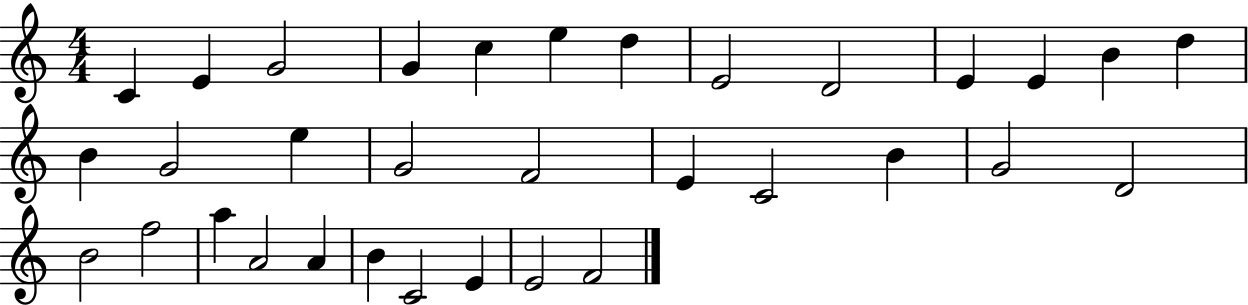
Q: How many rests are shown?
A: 0